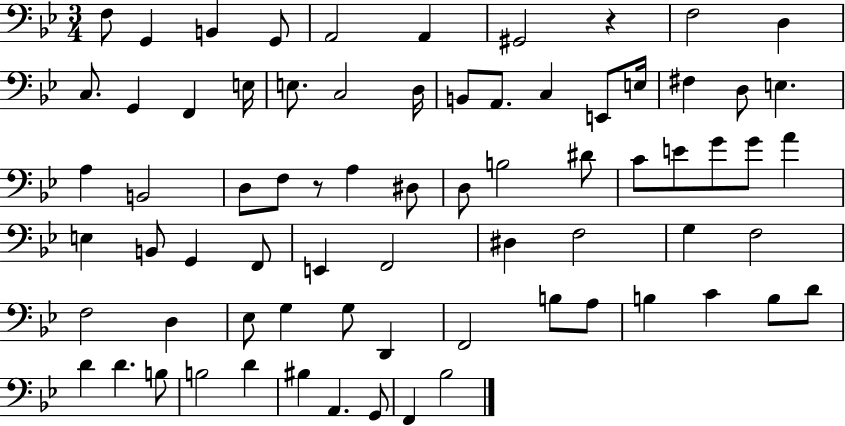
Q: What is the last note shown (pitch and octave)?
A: Bb3